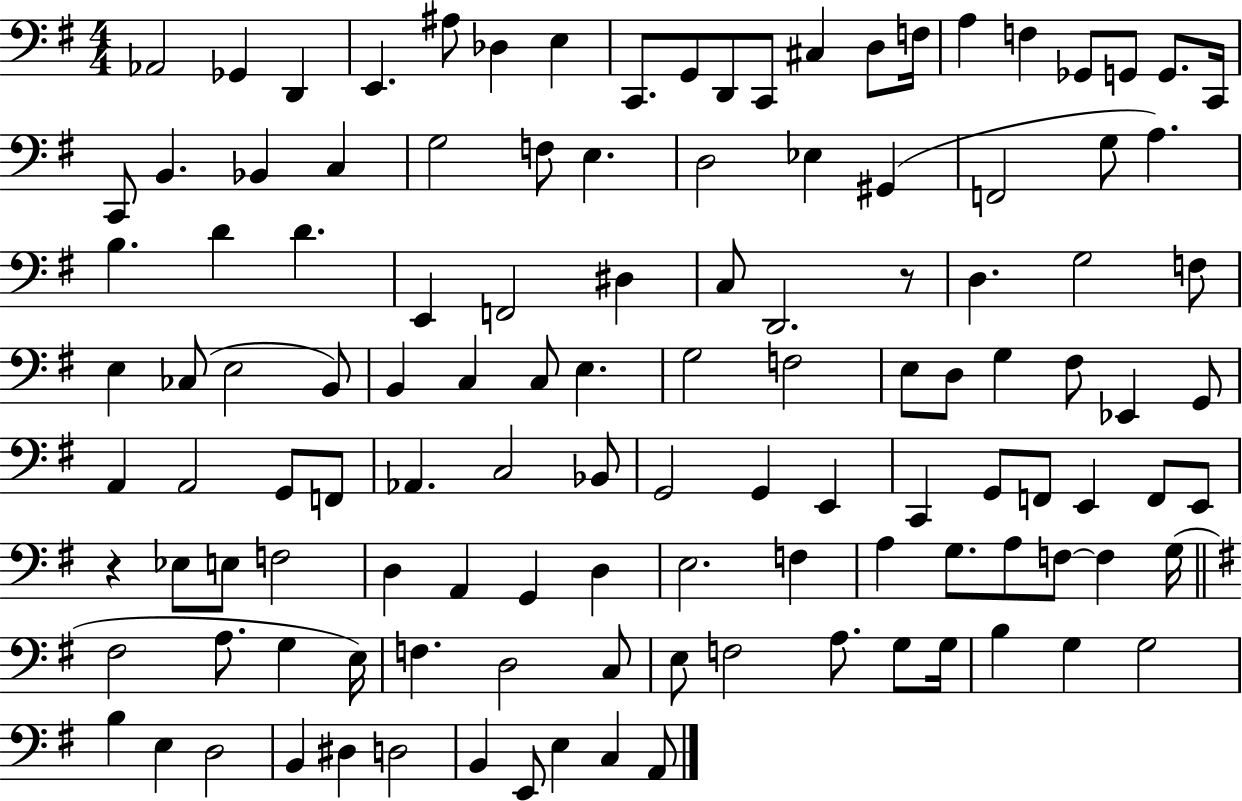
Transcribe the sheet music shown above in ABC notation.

X:1
T:
M:4/4
L:1/8
K:G clef=bass
_A,,4 _G,,2 D,,2 | E,,3 ^A, _D,2 E,2 | C,,3/2 G,, D,, C,, ^C,2 D, =F,/2 | A,2 =F,2 _G,, =G,, =G,,3/2 C,,/2 |
C,, B,,3 _B,,2 C,2 | G,4 =F, E,3 | D,4 _E,2 (^G,,2 | =F,,4 G, A,3) |
B,3 D2 D3 | E,,2 =F,,4 ^D,2 | C, D,,6 z | D,3 G,4 =F, |
E,2 (_C, E,4 B,,) | B,,2 C,2 C, E,3 | G,4 =F,4 | E, D, G,2 F, _E,,2 G,, |
A,,2 A,,4 G,, =F,, | _A,,3 C,4 _B,, | G,,4 G,,2 E,,2 | C,,2 G,, =F,, E,,2 =F,, E,, |
z2 _E, =E, =F,4 | D,2 A,,2 G,,2 D,2 | E,6 =F,2 | A,2 G,3/2 A, =F,- =F,2 (G,/2 ||
K:Em clef=bass
F,4 A,3/2 G,2 E,/2) | =F,3 D,4 C, | E, =F,4 A,3/2 G, G,/2 | B,2 G,2 G,4 |
B,2 E,2 D,4 | B,,2 ^D,2 =D,4 | B,,2 E,, E,2 C,2 A,, |]